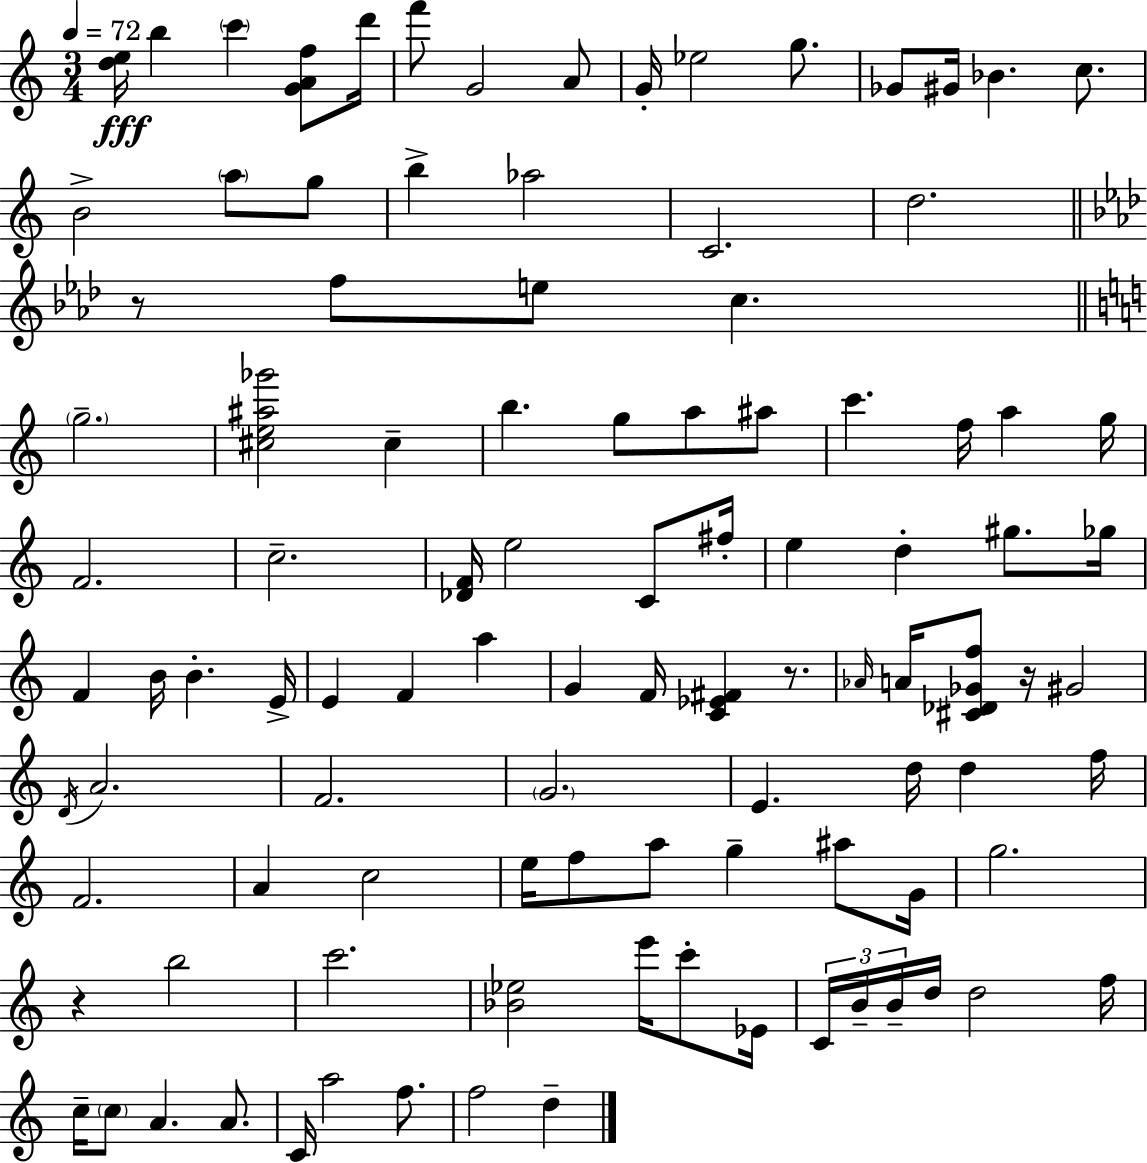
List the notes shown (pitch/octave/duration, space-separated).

[D5,E5]/s B5/q C6/q [G4,A4,F5]/e D6/s F6/e G4/h A4/e G4/s Eb5/h G5/e. Gb4/e G#4/s Bb4/q. C5/e. B4/h A5/e G5/e B5/q Ab5/h C4/h. D5/h. R/e F5/e E5/e C5/q. G5/h. [C#5,E5,A#5,Gb6]/h C#5/q B5/q. G5/e A5/e A#5/e C6/q. F5/s A5/q G5/s F4/h. C5/h. [Db4,F4]/s E5/h C4/e F#5/s E5/q D5/q G#5/e. Gb5/s F4/q B4/s B4/q. E4/s E4/q F4/q A5/q G4/q F4/s [C4,Eb4,F#4]/q R/e. {Ab4/s} A4/s [C#4,Db4,Gb4,F5]/e R/s G#4/h {D4/s} A4/h. F4/h. G4/h. E4/q. D5/s D5/q F5/s F4/h. A4/q C5/h E5/s F5/e A5/e G5/q A#5/e G4/s G5/h. R/q B5/h C6/h. [Bb4,Eb5]/h E6/s C6/e Eb4/s 3(C4/s B4/s B4/s) D5/s D5/h F5/s C5/s C5/e A4/q. A4/e. C4/s A5/h F5/e. F5/h D5/q